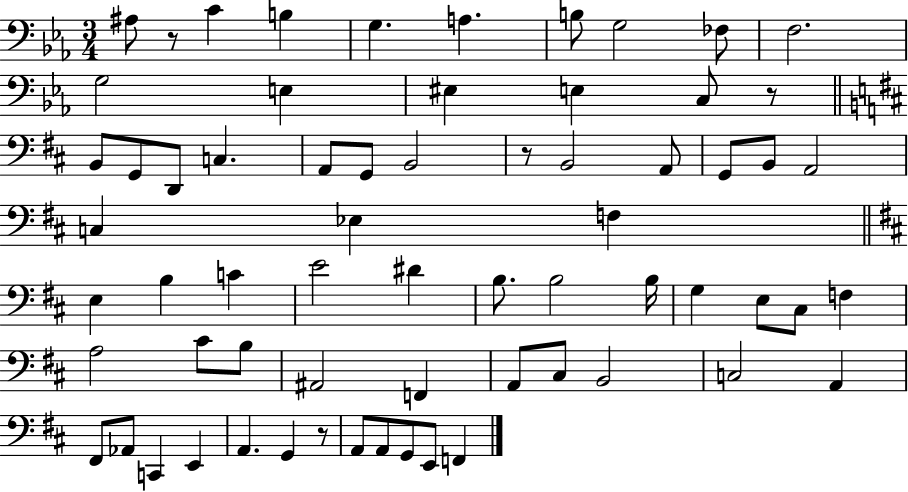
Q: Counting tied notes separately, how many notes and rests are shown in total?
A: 66